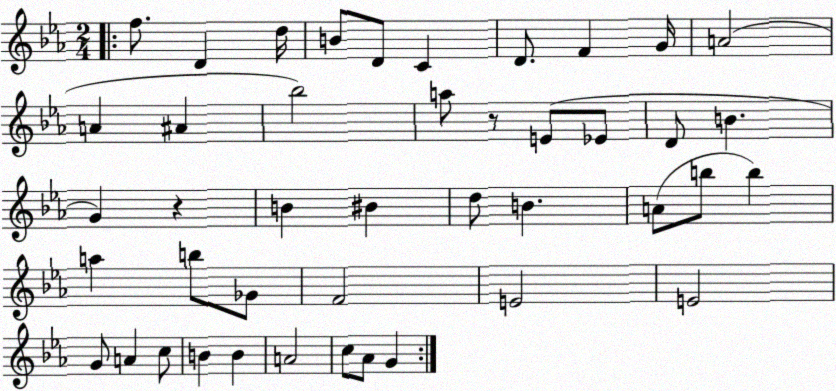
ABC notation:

X:1
T:
M:2/4
L:1/8
K:Eb
|: f3/2 D2 d/2 | =B D C2 | D3/2 F2 G/2 | (=A4 |
=A2 ^A2 | b4) | =a z (=E _E | D =B3 |
G2) z2 | =B2 ^B2 | d =B3 | (=A =b =b2) |
=a2 =b _G | F4 | =E4 | =E4 |
G =A2 c | =B2 =B2 | =A4 | c A G2 :|